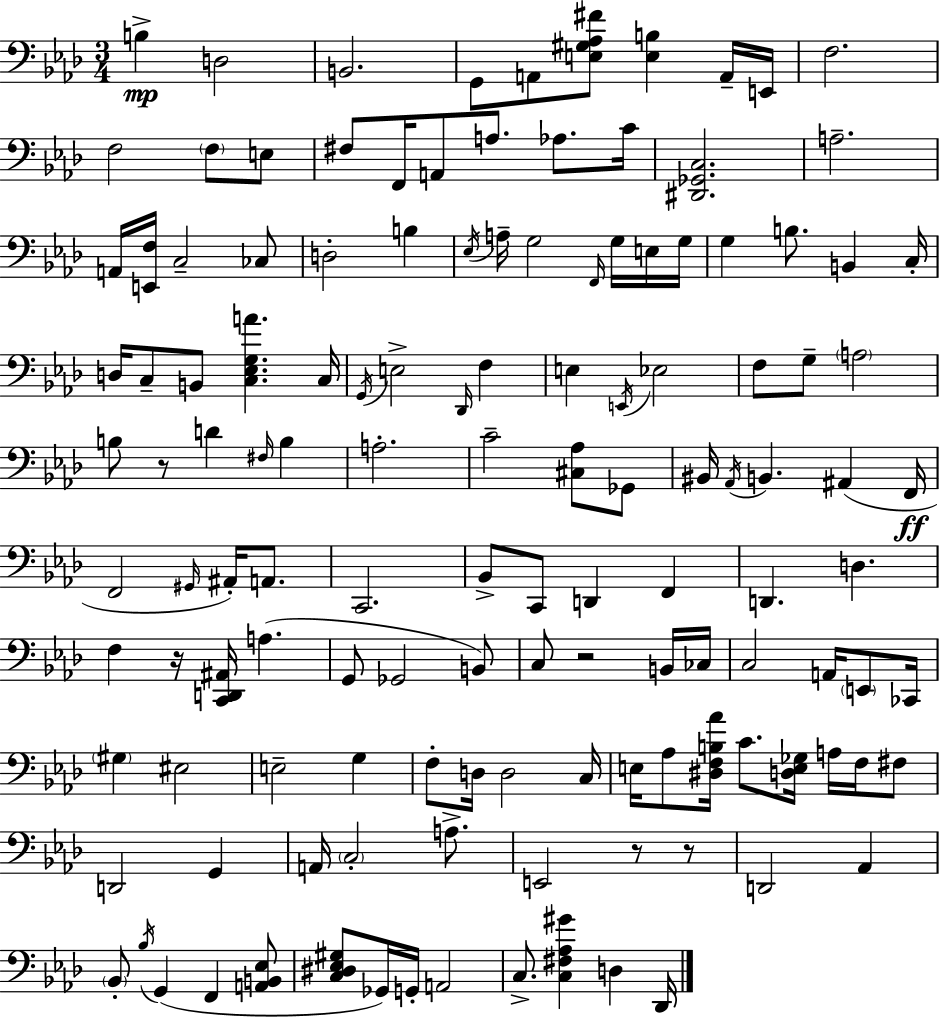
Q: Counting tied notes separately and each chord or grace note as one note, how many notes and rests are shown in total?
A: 132